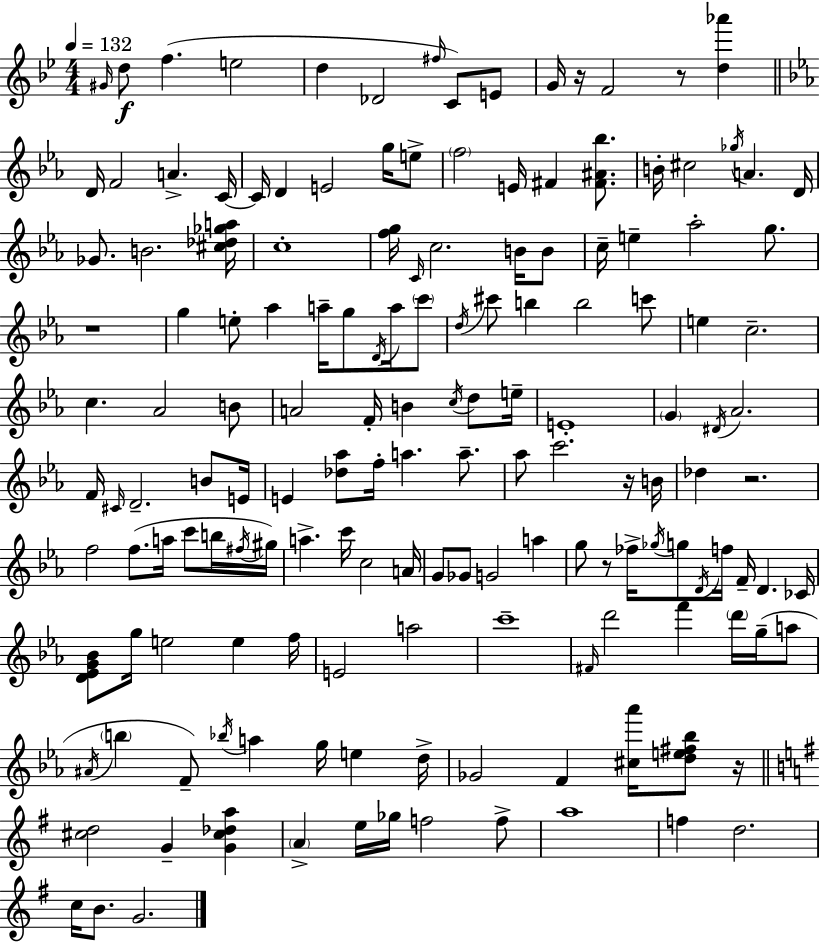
{G#4/s} D5/e F5/q. E5/h D5/q Db4/h {F#5/s} C4/e E4/e G4/s R/s F4/h R/e [D5,Ab6]/q D4/s F4/h A4/q. C4/s C4/s D4/q E4/h G5/s E5/e F5/h E4/s F#4/q [F#4,A#4,Bb5]/e. B4/s C#5/h {Gb5/s} A4/q. D4/s Gb4/e. B4/h. [C#5,Db5,Gb5,A5]/s C5/w [F5,G5]/s {C4/s} C5/h. B4/s B4/e C5/s E5/q Ab5/h G5/e. R/w G5/q E5/e Ab5/q A5/s G5/e {D4/s} A5/s C6/e {D5/s} C#6/e B5/q B5/h C6/e E5/q C5/h. C5/q. Ab4/h B4/e A4/h F4/s B4/q {C5/s} D5/e E5/s E4/w G4/q {D#4/s} Ab4/h. F4/s {C#4/s} D4/h. B4/e E4/s E4/q [Db5,Ab5]/e F5/s A5/q. A5/e. Ab5/e C6/h. R/s B4/s Db5/q R/h. F5/h F5/e. A5/s C6/e B5/s {F#5/s} G#5/s A5/q. C6/s C5/h A4/s G4/e Gb4/e G4/h A5/q G5/e R/e Fb5/s {Gb5/s} G5/e {D4/s} F5/s F4/s D4/q. Cb4/s [D4,Eb4,G4,Bb4]/e G5/s E5/h E5/q F5/s E4/h A5/h C6/w {F#4/s} D6/h F6/q D6/s G5/s A5/e {A#4/s} B5/q F4/e {Bb5/s} A5/q G5/s E5/q D5/s Gb4/h F4/q [C#5,Ab6]/s [D5,E5,F#5,Bb5]/e R/s [C#5,D5]/h G4/q [G4,C#5,Db5,A5]/q A4/q E5/s Gb5/s F5/h F5/e A5/w F5/q D5/h. C5/s B4/e. G4/h.